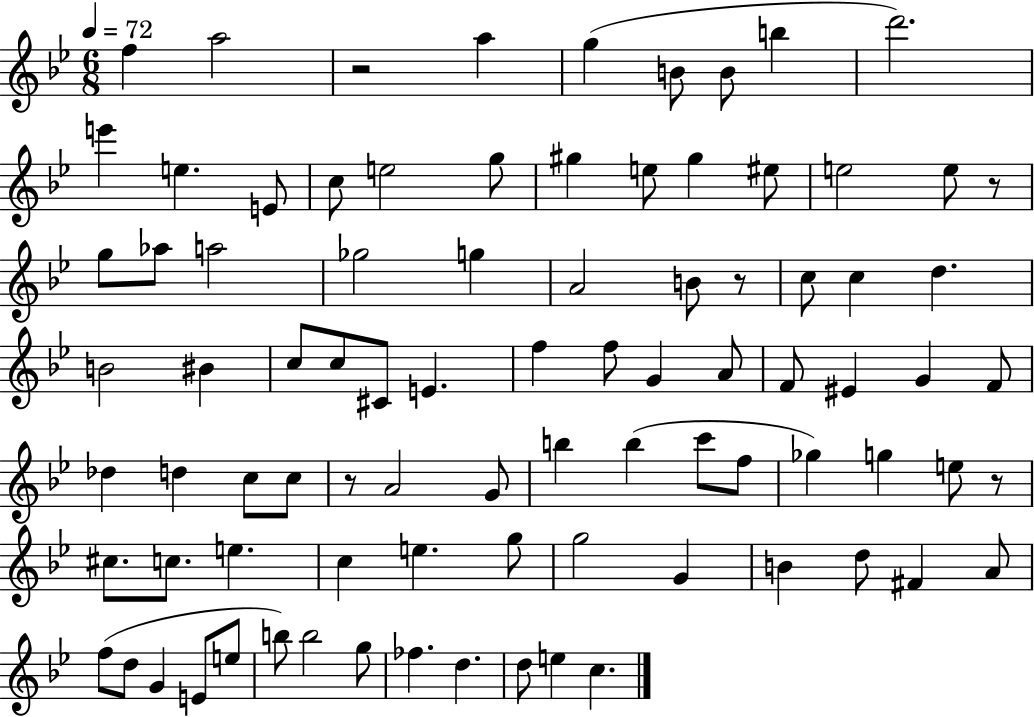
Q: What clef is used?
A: treble